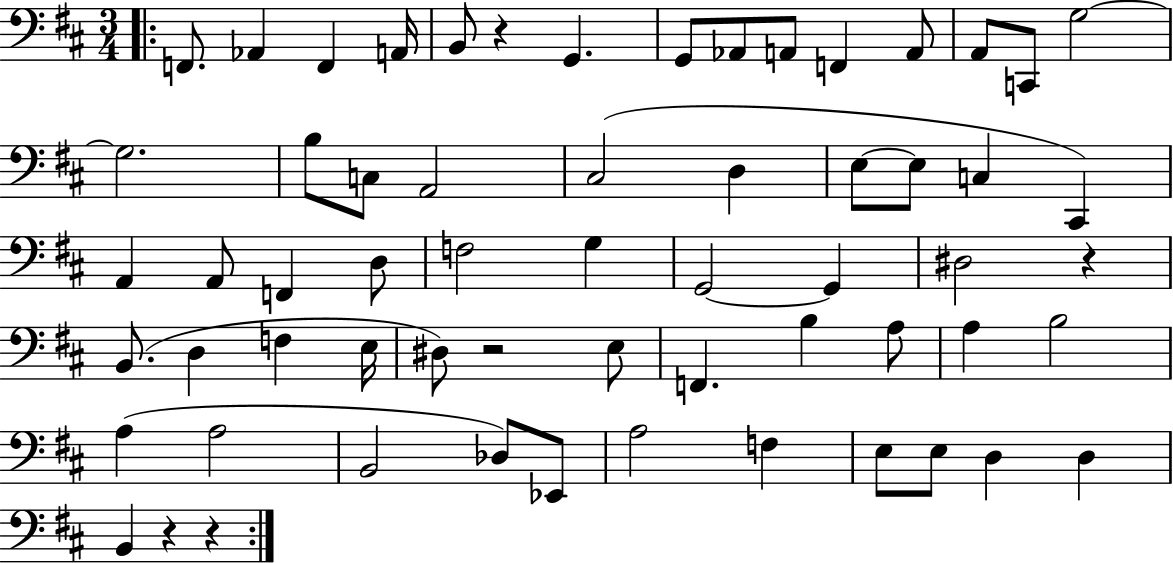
{
  \clef bass
  \numericTimeSignature
  \time 3/4
  \key d \major
  \repeat volta 2 { \bar ".|:" f,8. aes,4 f,4 a,16 | b,8 r4 g,4. | g,8 aes,8 a,8 f,4 a,8 | a,8 c,8 g2~ | \break g2. | b8 c8 a,2 | cis2( d4 | e8~ e8 c4 cis,4) | \break a,4 a,8 f,4 d8 | f2 g4 | g,2~ g,4 | dis2 r4 | \break b,8.( d4 f4 e16 | dis8) r2 e8 | f,4. b4 a8 | a4 b2 | \break a4( a2 | b,2 des8) ees,8 | a2 f4 | e8 e8 d4 d4 | \break b,4 r4 r4 | }
}